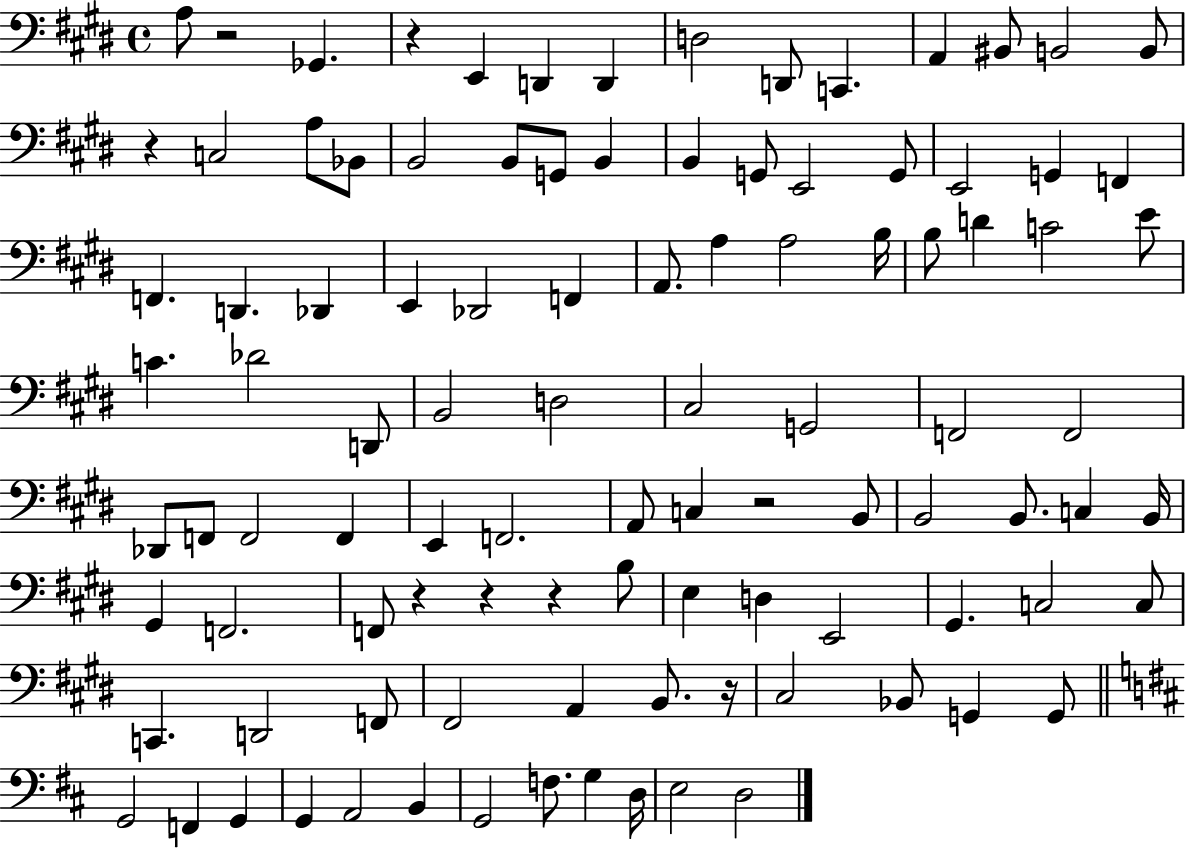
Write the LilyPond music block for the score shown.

{
  \clef bass
  \time 4/4
  \defaultTimeSignature
  \key e \major
  a8 r2 ges,4. | r4 e,4 d,4 d,4 | d2 d,8 c,4. | a,4 bis,8 b,2 b,8 | \break r4 c2 a8 bes,8 | b,2 b,8 g,8 b,4 | b,4 g,8 e,2 g,8 | e,2 g,4 f,4 | \break f,4. d,4. des,4 | e,4 des,2 f,4 | a,8. a4 a2 b16 | b8 d'4 c'2 e'8 | \break c'4. des'2 d,8 | b,2 d2 | cis2 g,2 | f,2 f,2 | \break des,8 f,8 f,2 f,4 | e,4 f,2. | a,8 c4 r2 b,8 | b,2 b,8. c4 b,16 | \break gis,4 f,2. | f,8 r4 r4 r4 b8 | e4 d4 e,2 | gis,4. c2 c8 | \break c,4. d,2 f,8 | fis,2 a,4 b,8. r16 | cis2 bes,8 g,4 g,8 | \bar "||" \break \key b \minor g,2 f,4 g,4 | g,4 a,2 b,4 | g,2 f8. g4 d16 | e2 d2 | \break \bar "|."
}